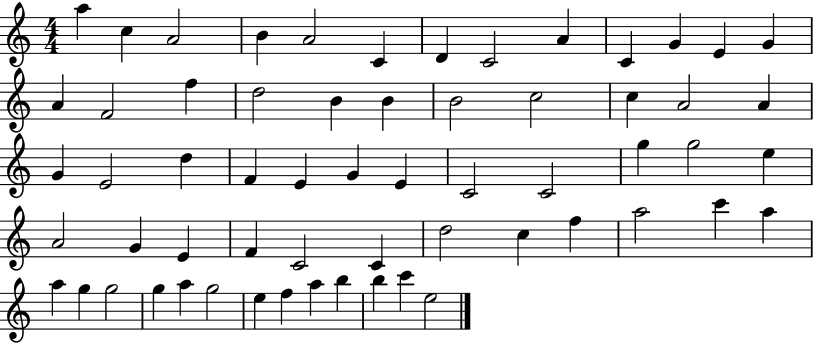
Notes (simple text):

A5/q C5/q A4/h B4/q A4/h C4/q D4/q C4/h A4/q C4/q G4/q E4/q G4/q A4/q F4/h F5/q D5/h B4/q B4/q B4/h C5/h C5/q A4/h A4/q G4/q E4/h D5/q F4/q E4/q G4/q E4/q C4/h C4/h G5/q G5/h E5/q A4/h G4/q E4/q F4/q C4/h C4/q D5/h C5/q F5/q A5/h C6/q A5/q A5/q G5/q G5/h G5/q A5/q G5/h E5/q F5/q A5/q B5/q B5/q C6/q E5/h